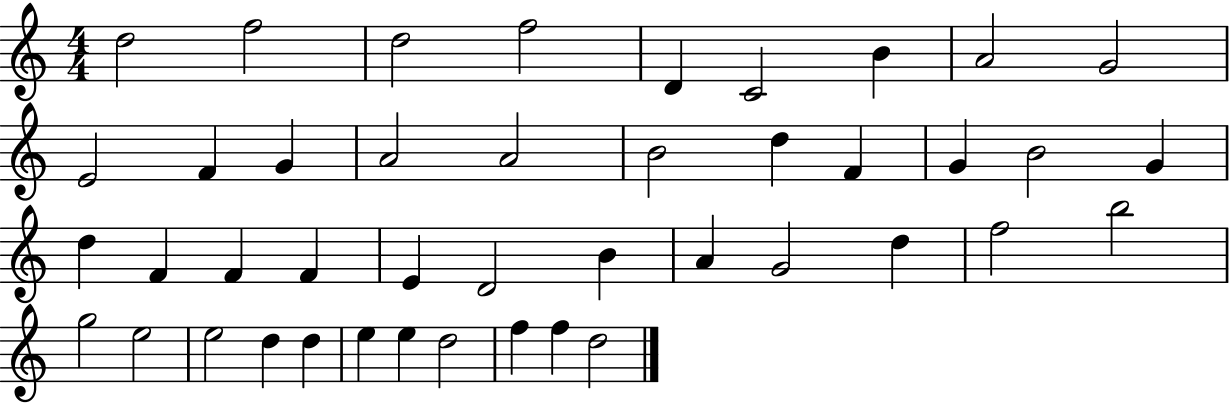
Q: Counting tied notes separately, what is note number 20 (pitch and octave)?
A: G4